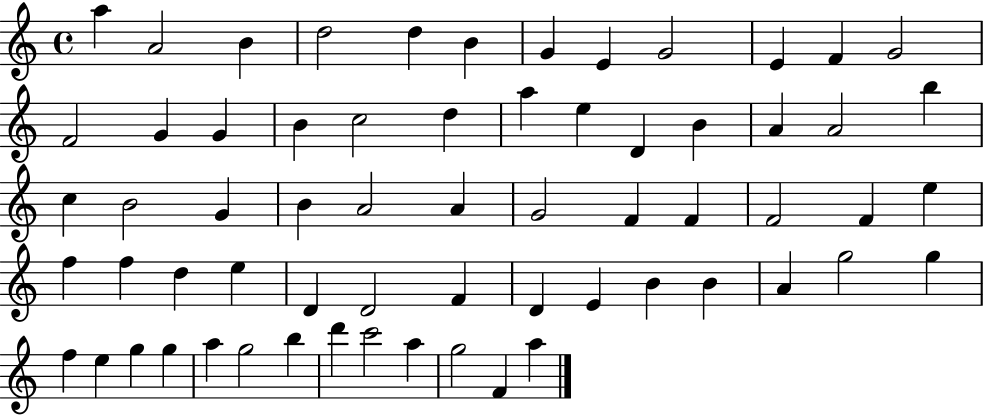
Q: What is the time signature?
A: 4/4